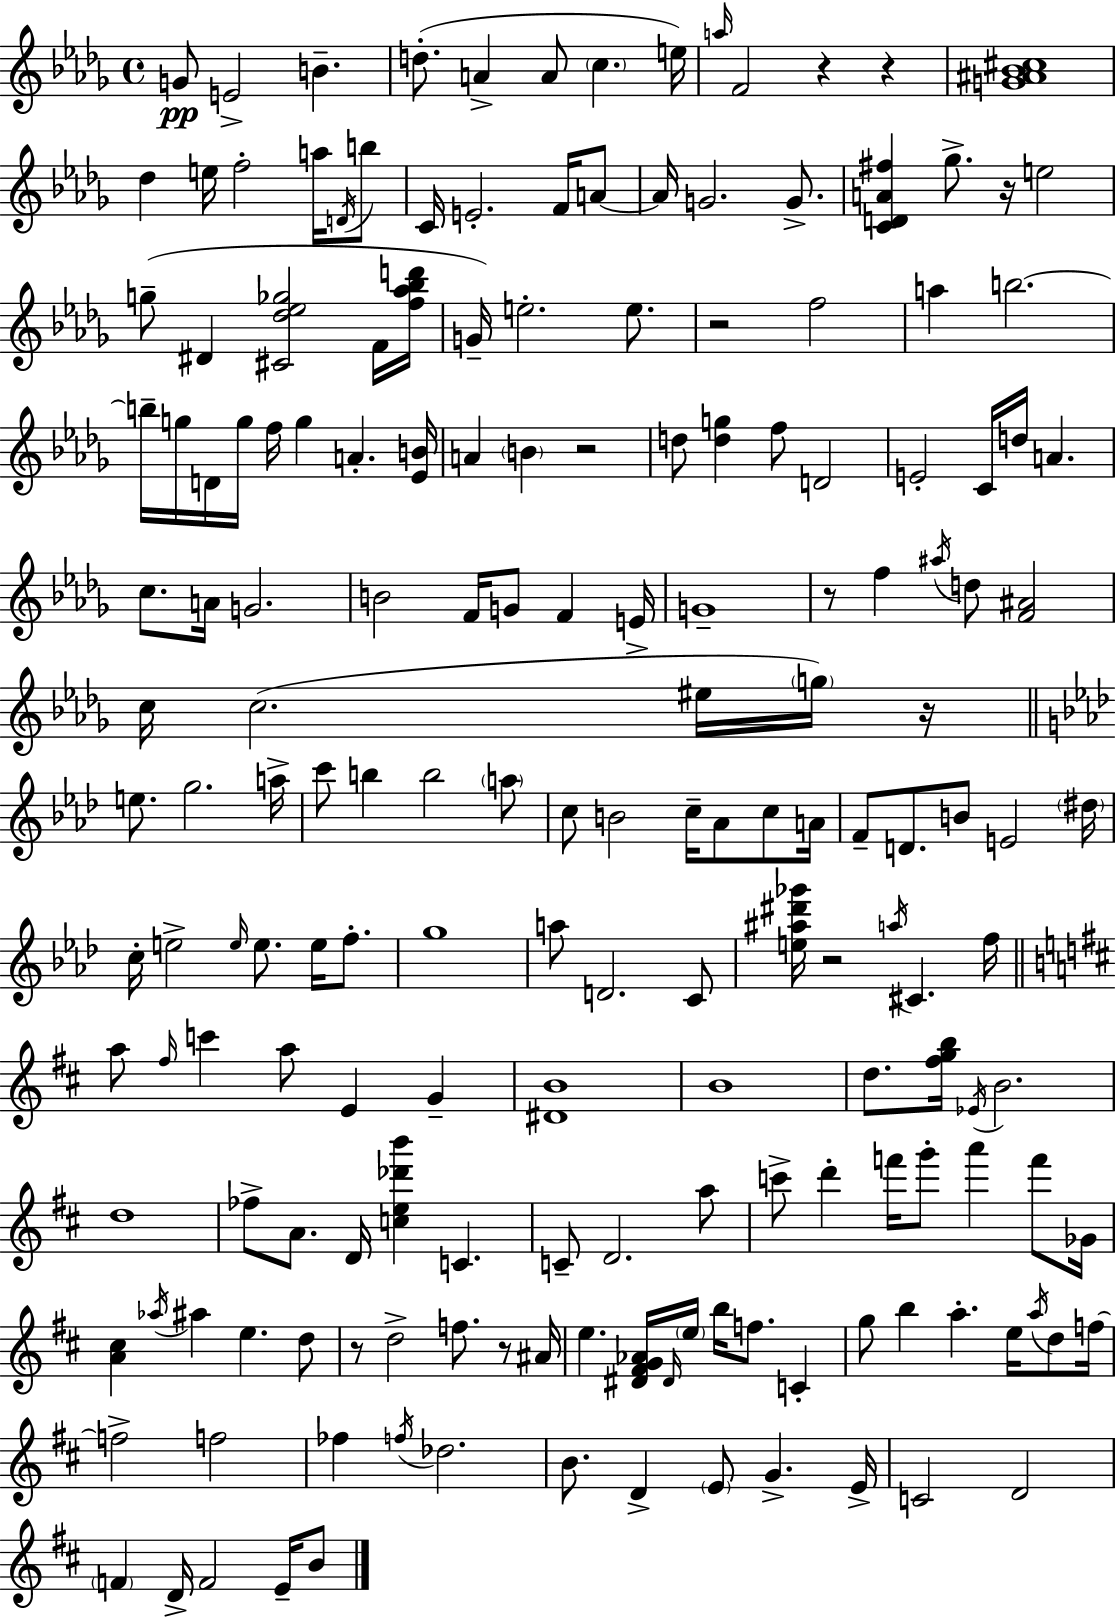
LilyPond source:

{
  \clef treble
  \time 4/4
  \defaultTimeSignature
  \key bes \minor
  g'8\pp e'2-> b'4.-- | d''8.-.( a'4-> a'8 \parenthesize c''4. e''16) | \grace { a''16 } f'2 r4 r4 | <g' ais' bes' cis''>1 | \break des''4 e''16 f''2-. a''16 \acciaccatura { d'16 } b''8 | c'16 e'2.-. f'16 a'8~ | a'16 g'2. g'8.-> | <c' d' a' fis''>4 ges''8.-> r16 e''2 | \break g''8--( dis'4 <cis' des'' ees'' ges''>2 f'16 <f'' aes'' bes'' d'''>16 | g'16--) e''2.-. e''8. | r2 f''2 | a''4 b''2.~ | \break b''16-- g''16 d'16 g''16 f''16 g''4 a'4.-. <ees' b'>16 | a'4 \parenthesize b'4 r2 | d''8 <d'' g''>4 f''8 d'2 | e'2-. c'16 d''16 a'4. | \break c''8. a'16 g'2. | b'2 f'16 g'8 f'4 e'16-> | g'1-- | r8 f''4 \acciaccatura { ais''16 } d''8 <f' ais'>2 | \break c''16 c''2.( eis''16 \parenthesize g''16) r16 | \bar "||" \break \key f \minor e''8. g''2. a''16-> | c'''8 b''4 b''2 \parenthesize a''8 | c''8 b'2 c''16-- aes'8 c''8 a'16 | f'8-- d'8. b'8 e'2 \parenthesize dis''16 | \break c''16-. e''2-> \grace { e''16 } e''8. e''16 f''8.-. | g''1 | a''8 d'2. c'8 | <e'' ais'' dis''' ges'''>16 r2 \acciaccatura { a''16 } cis'4. f''16 | \break \bar "||" \break \key d \major a''8 \grace { fis''16 } c'''4 a''8 e'4 g'4-- | <dis' b'>1 | b'1 | d''8. <fis'' g'' b''>16 \acciaccatura { ees'16 } b'2. | \break d''1 | fes''8-> a'8. d'16 <c'' e'' des''' b'''>4 c'4. | c'8-- d'2. a''8 | c'''8-> d'''4-. f'''16 g'''8-. a'''4 f'''8 ges'16 | \break <a' cis''>4 \acciaccatura { aes''16 } ais''4 e''4. d''8 | r8 d''2-> f''8. r8 ais'16 | e''4. <dis' fis' g' aes'>16 \grace { dis'16 } \parenthesize e''16 b''16 f''8. c'4-. | g''8 b''4 a''4.-. e''16 \acciaccatura { a''16 } d''8 f''16~ | \break f''2-> f''2 | fes''4 \acciaccatura { f''16 } des''2. | b'8. d'4-> \parenthesize e'8 g'4.-> e'16-> | c'2 d'2 | \break \parenthesize f'4 d'16-> f'2 e'16-- b'8 | \bar "|."
}